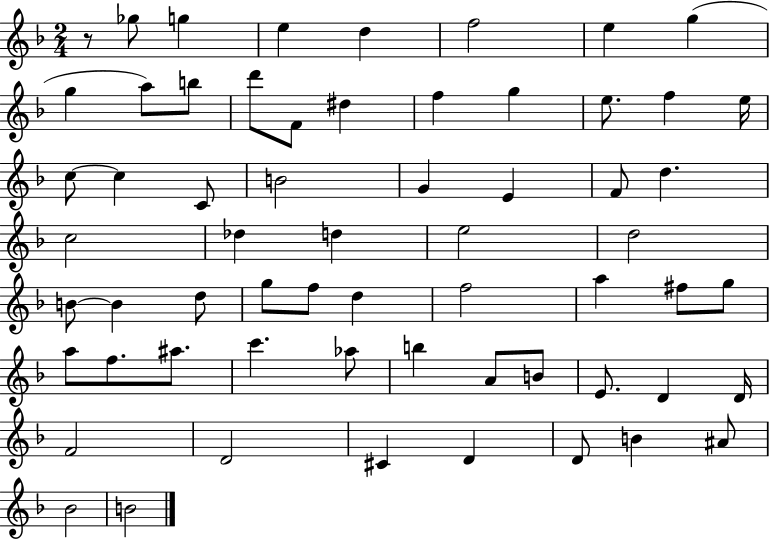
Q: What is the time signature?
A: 2/4